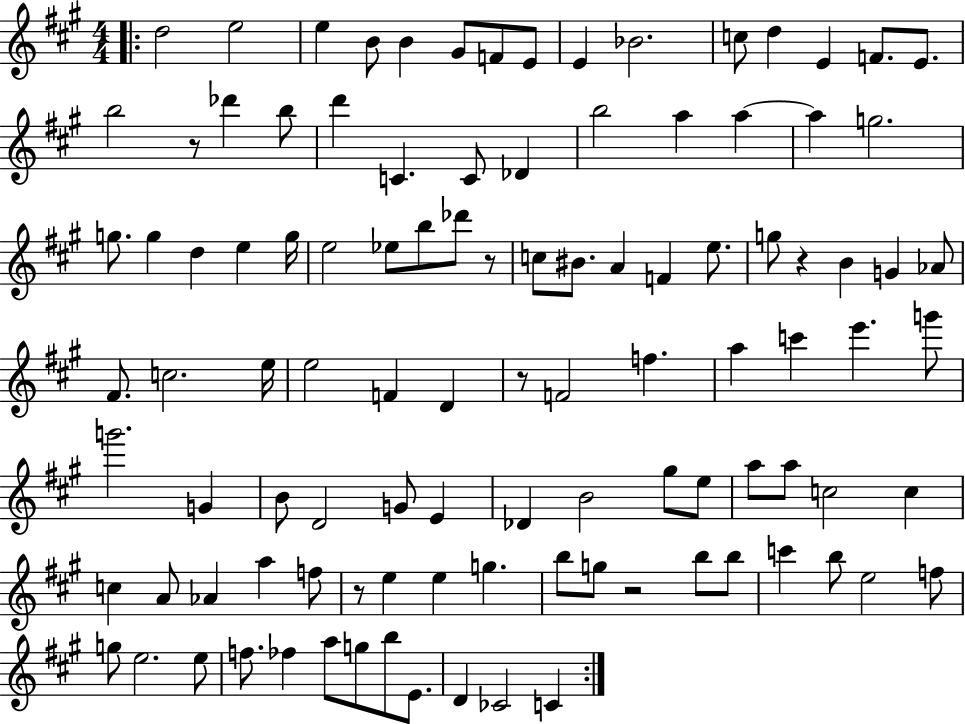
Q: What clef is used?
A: treble